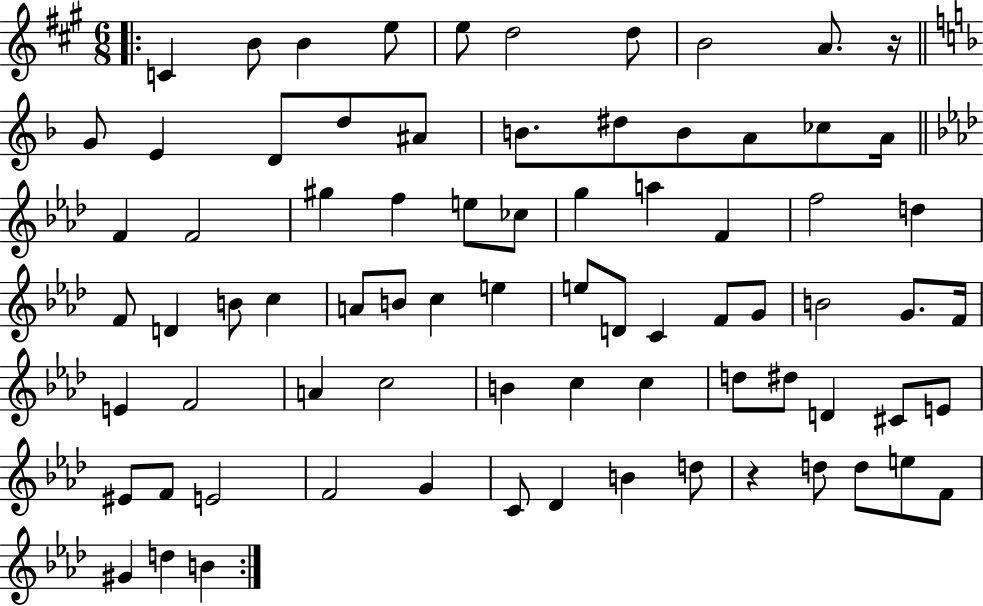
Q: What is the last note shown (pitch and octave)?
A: B4